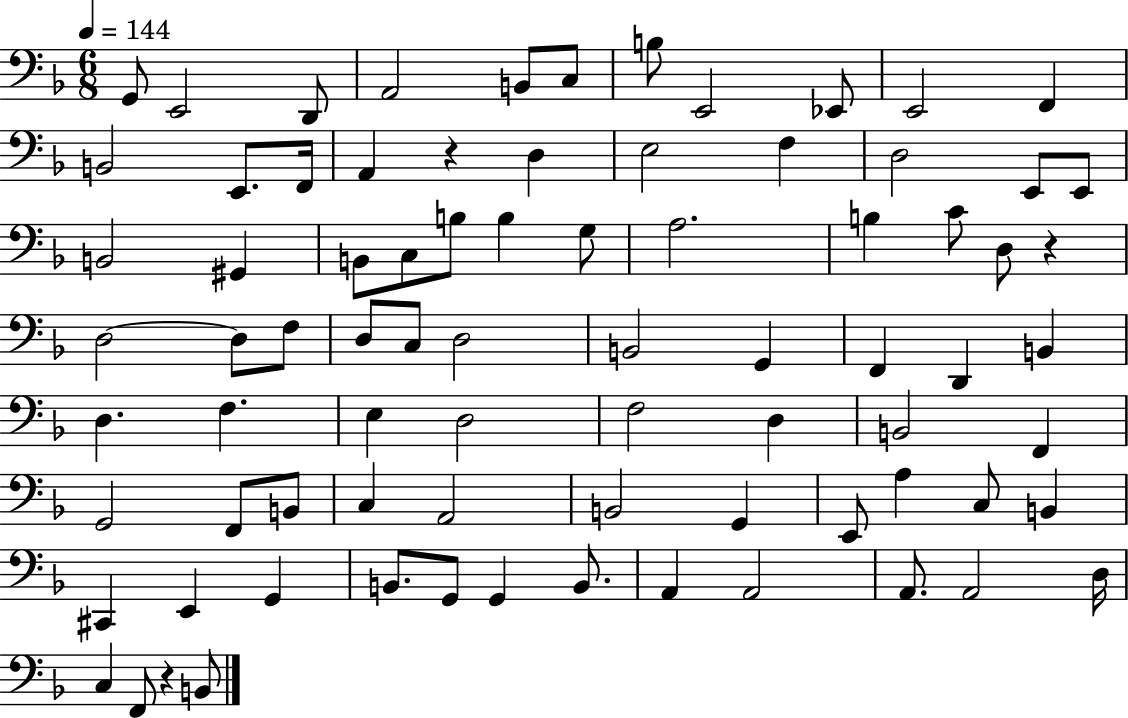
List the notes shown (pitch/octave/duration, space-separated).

G2/e E2/h D2/e A2/h B2/e C3/e B3/e E2/h Eb2/e E2/h F2/q B2/h E2/e. F2/s A2/q R/q D3/q E3/h F3/q D3/h E2/e E2/e B2/h G#2/q B2/e C3/e B3/e B3/q G3/e A3/h. B3/q C4/e D3/e R/q D3/h D3/e F3/e D3/e C3/e D3/h B2/h G2/q F2/q D2/q B2/q D3/q. F3/q. E3/q D3/h F3/h D3/q B2/h F2/q G2/h F2/e B2/e C3/q A2/h B2/h G2/q E2/e A3/q C3/e B2/q C#2/q E2/q G2/q B2/e. G2/e G2/q B2/e. A2/q A2/h A2/e. A2/h D3/s C3/q F2/e R/q B2/e